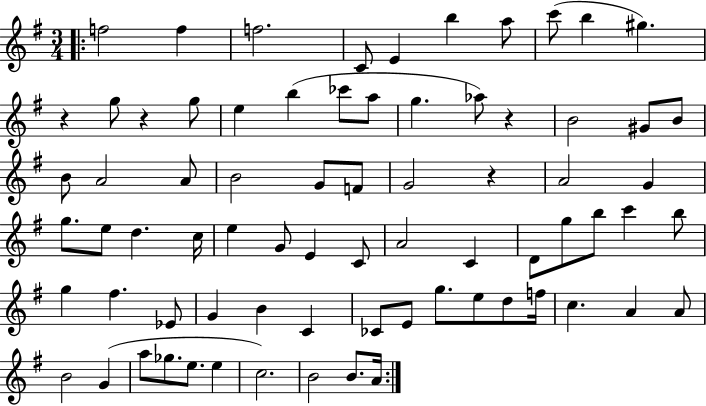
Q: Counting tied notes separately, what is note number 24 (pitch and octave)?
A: A4